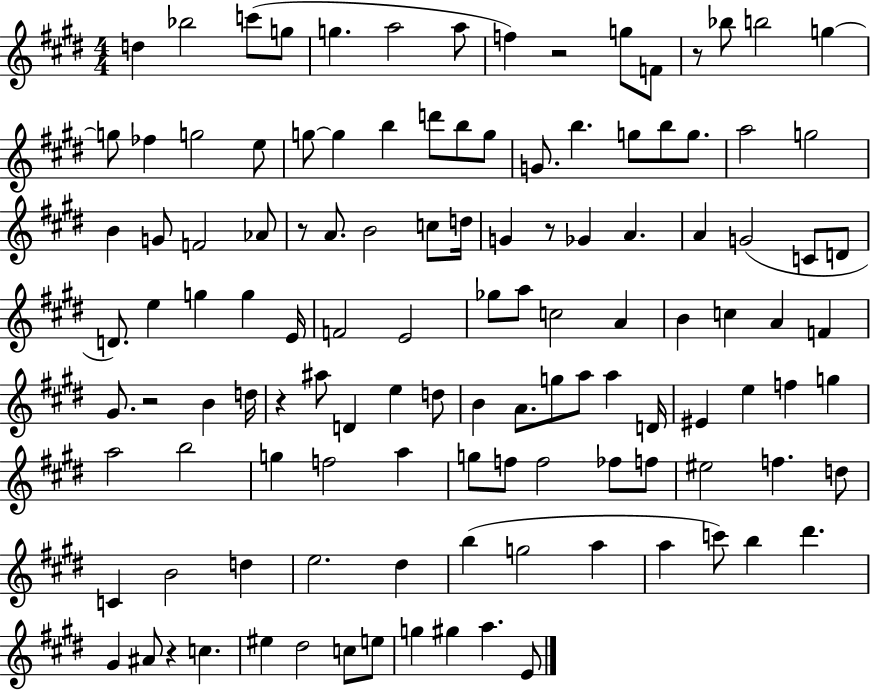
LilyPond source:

{
  \clef treble
  \numericTimeSignature
  \time 4/4
  \key e \major
  d''4 bes''2 c'''8( g''8 | g''4. a''2 a''8 | f''4) r2 g''8 f'8 | r8 bes''8 b''2 g''4~ | \break g''8 fes''4 g''2 e''8 | g''8~ g''4 b''4 d'''8 b''8 g''8 | g'8. b''4. g''8 b''8 g''8. | a''2 g''2 | \break b'4 g'8 f'2 aes'8 | r8 a'8. b'2 c''8 d''16 | g'4 r8 ges'4 a'4. | a'4 g'2( c'8 d'8 | \break d'8.) e''4 g''4 g''4 e'16 | f'2 e'2 | ges''8 a''8 c''2 a'4 | b'4 c''4 a'4 f'4 | \break gis'8. r2 b'4 d''16 | r4 ais''8 d'4 e''4 d''8 | b'4 a'8. g''8 a''8 a''4 d'16 | eis'4 e''4 f''4 g''4 | \break a''2 b''2 | g''4 f''2 a''4 | g''8 f''8 f''2 fes''8 f''8 | eis''2 f''4. d''8 | \break c'4 b'2 d''4 | e''2. dis''4 | b''4( g''2 a''4 | a''4 c'''8) b''4 dis'''4. | \break gis'4 ais'8 r4 c''4. | eis''4 dis''2 c''8 e''8 | g''4 gis''4 a''4. e'8 | \bar "|."
}